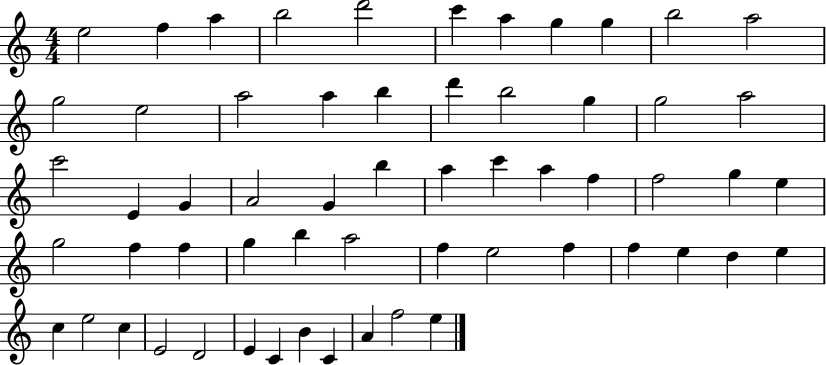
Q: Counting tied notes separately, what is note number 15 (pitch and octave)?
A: A5